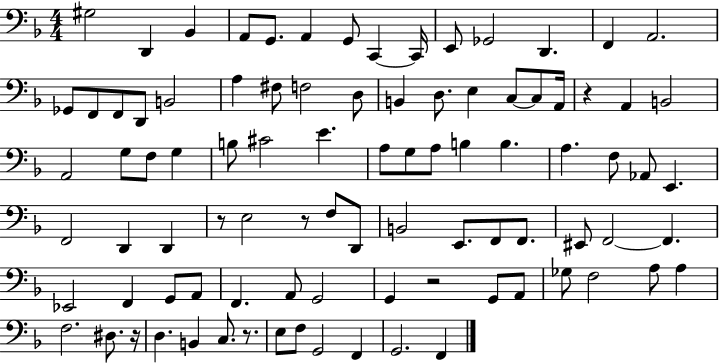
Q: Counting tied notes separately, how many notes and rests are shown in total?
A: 91